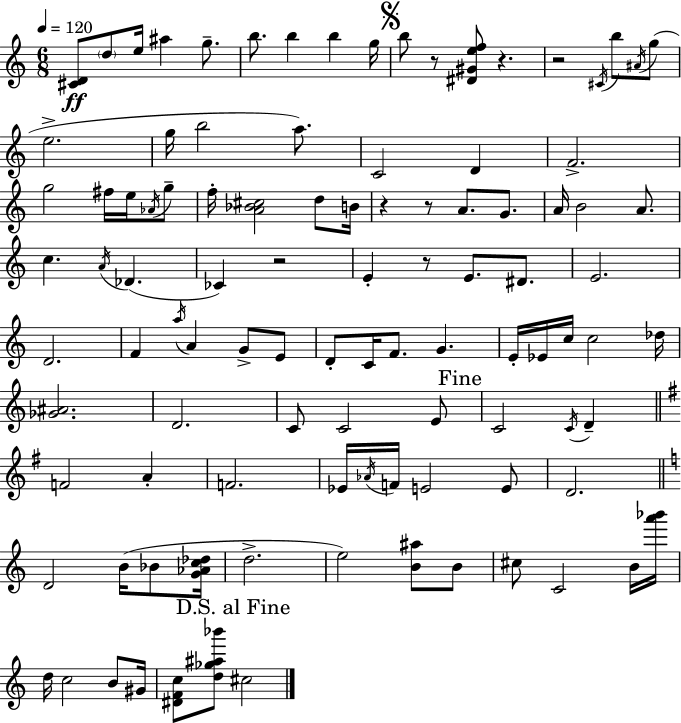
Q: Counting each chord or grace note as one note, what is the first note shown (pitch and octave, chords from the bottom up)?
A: [C#4,D4]